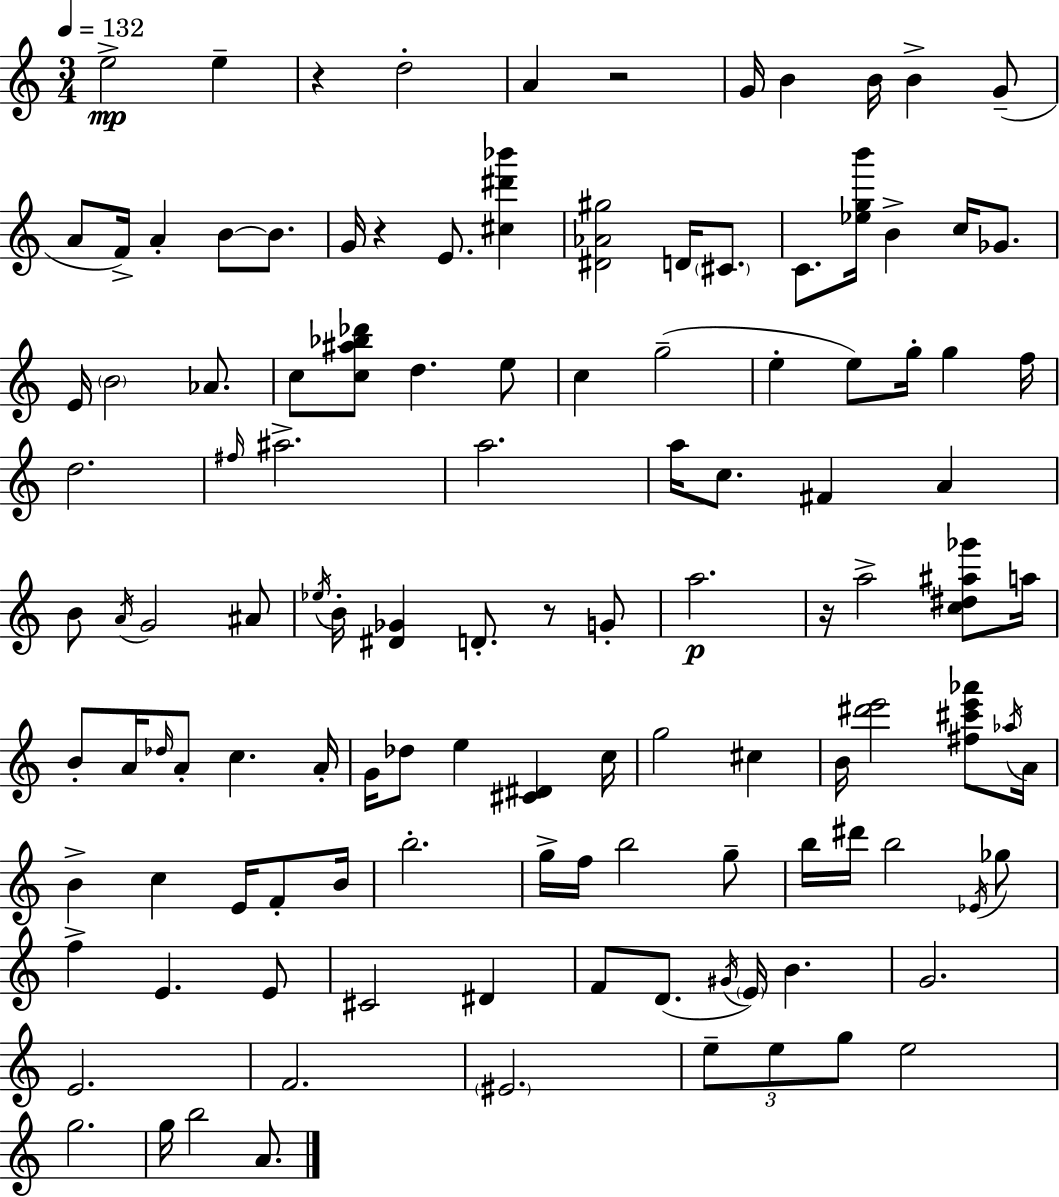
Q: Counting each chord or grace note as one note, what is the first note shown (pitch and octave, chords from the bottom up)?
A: E5